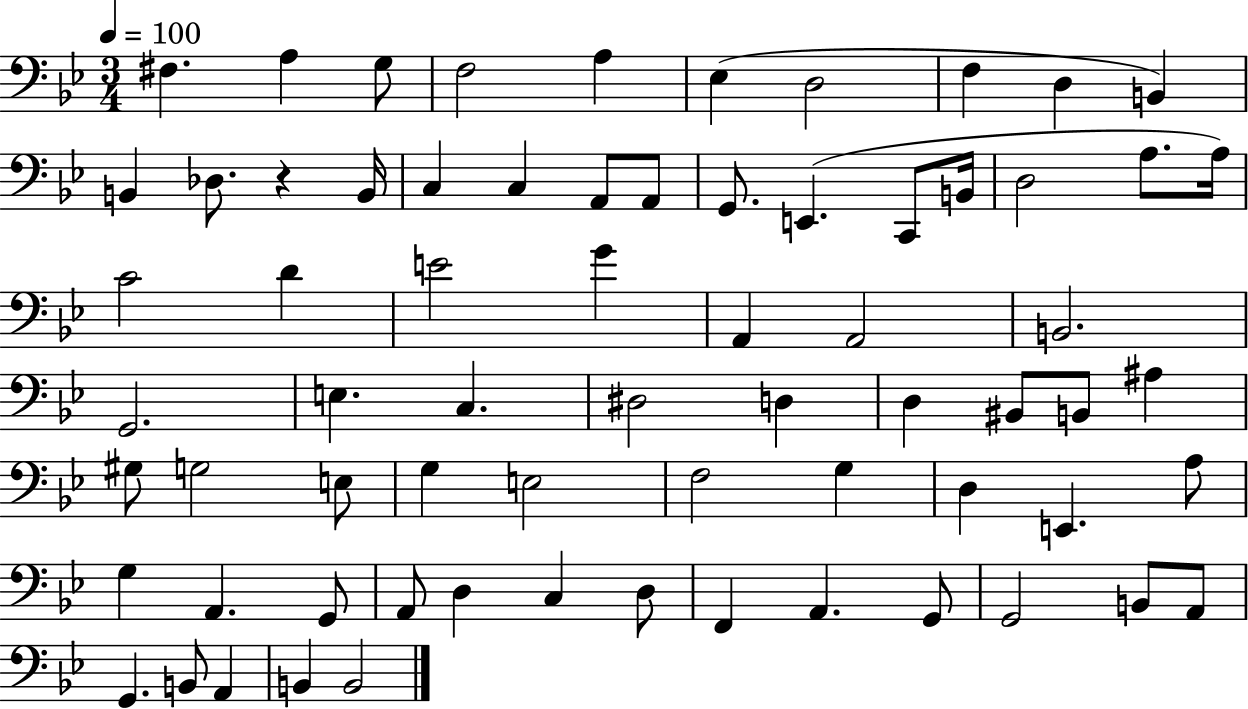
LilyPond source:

{
  \clef bass
  \numericTimeSignature
  \time 3/4
  \key bes \major
  \tempo 4 = 100
  fis4. a4 g8 | f2 a4 | ees4( d2 | f4 d4 b,4) | \break b,4 des8. r4 b,16 | c4 c4 a,8 a,8 | g,8. e,4.( c,8 b,16 | d2 a8. a16) | \break c'2 d'4 | e'2 g'4 | a,4 a,2 | b,2. | \break g,2. | e4. c4. | dis2 d4 | d4 bis,8 b,8 ais4 | \break gis8 g2 e8 | g4 e2 | f2 g4 | d4 e,4. a8 | \break g4 a,4. g,8 | a,8 d4 c4 d8 | f,4 a,4. g,8 | g,2 b,8 a,8 | \break g,4. b,8 a,4 | b,4 b,2 | \bar "|."
}